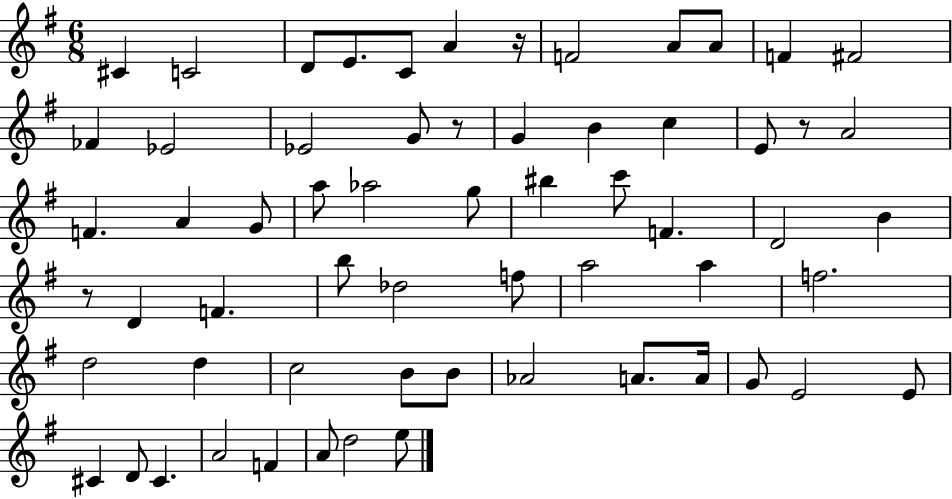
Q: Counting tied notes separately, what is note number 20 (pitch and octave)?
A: A4